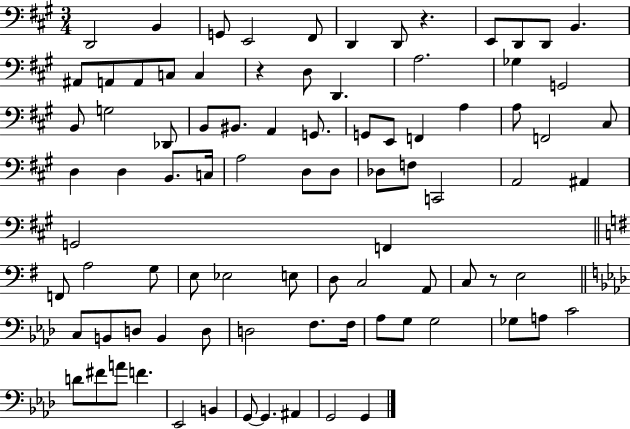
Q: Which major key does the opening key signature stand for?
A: A major